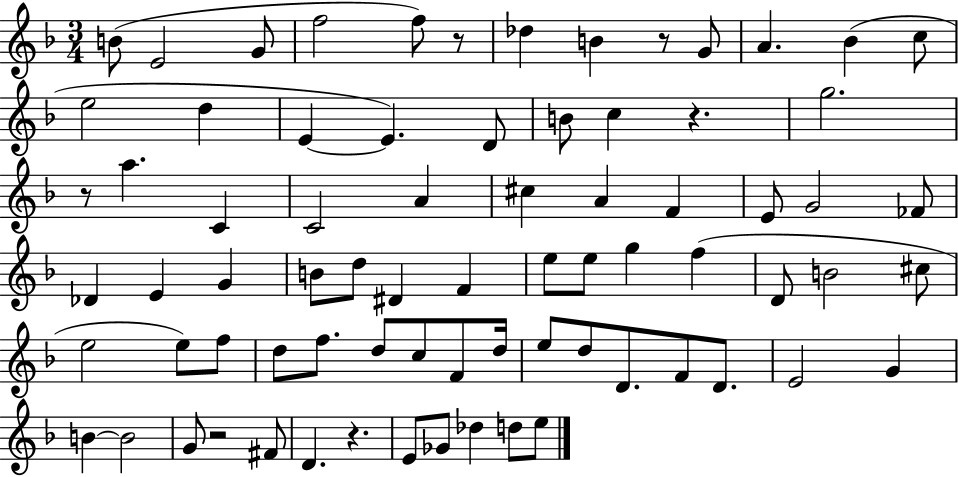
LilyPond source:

{
  \clef treble
  \numericTimeSignature
  \time 3/4
  \key f \major
  b'8( e'2 g'8 | f''2 f''8) r8 | des''4 b'4 r8 g'8 | a'4. bes'4( c''8 | \break e''2 d''4 | e'4~ e'4.) d'8 | b'8 c''4 r4. | g''2. | \break r8 a''4. c'4 | c'2 a'4 | cis''4 a'4 f'4 | e'8 g'2 fes'8 | \break des'4 e'4 g'4 | b'8 d''8 dis'4 f'4 | e''8 e''8 g''4 f''4( | d'8 b'2 cis''8 | \break e''2 e''8) f''8 | d''8 f''8. d''8 c''8 f'8 d''16 | e''8 d''8 d'8. f'8 d'8. | e'2 g'4 | \break b'4~ b'2 | g'8 r2 fis'8 | d'4. r4. | e'8 ges'8 des''4 d''8 e''8 | \break \bar "|."
}